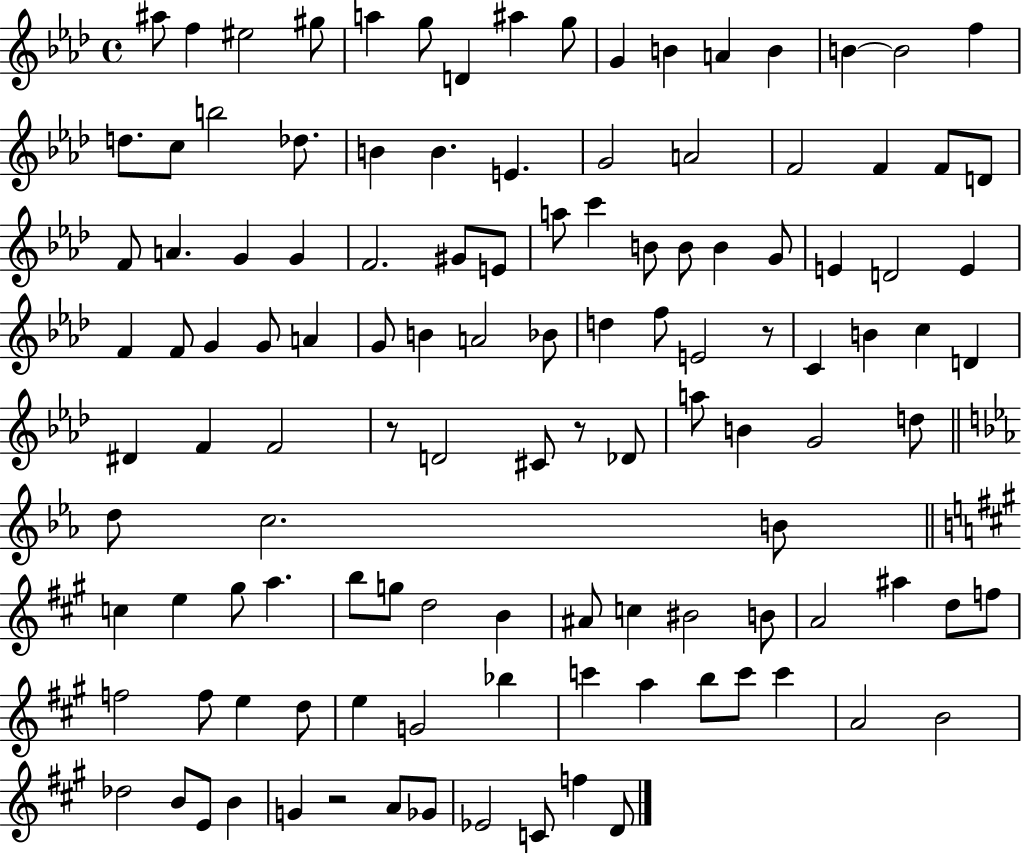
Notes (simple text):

A#5/e F5/q E#5/h G#5/e A5/q G5/e D4/q A#5/q G5/e G4/q B4/q A4/q B4/q B4/q B4/h F5/q D5/e. C5/e B5/h Db5/e. B4/q B4/q. E4/q. G4/h A4/h F4/h F4/q F4/e D4/e F4/e A4/q. G4/q G4/q F4/h. G#4/e E4/e A5/e C6/q B4/e B4/e B4/q G4/e E4/q D4/h E4/q F4/q F4/e G4/q G4/e A4/q G4/e B4/q A4/h Bb4/e D5/q F5/e E4/h R/e C4/q B4/q C5/q D4/q D#4/q F4/q F4/h R/e D4/h C#4/e R/e Db4/e A5/e B4/q G4/h D5/e D5/e C5/h. B4/e C5/q E5/q G#5/e A5/q. B5/e G5/e D5/h B4/q A#4/e C5/q B#4/h B4/e A4/h A#5/q D5/e F5/e F5/h F5/e E5/q D5/e E5/q G4/h Bb5/q C6/q A5/q B5/e C6/e C6/q A4/h B4/h Db5/h B4/e E4/e B4/q G4/q R/h A4/e Gb4/e Eb4/h C4/e F5/q D4/e